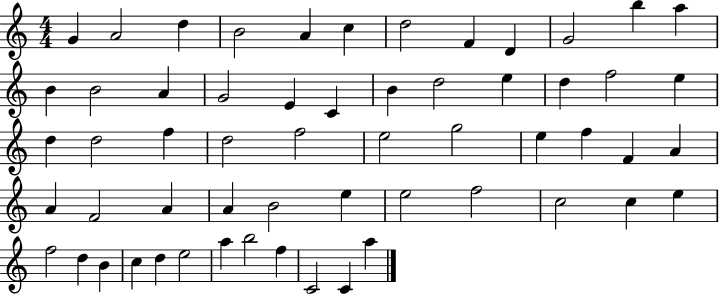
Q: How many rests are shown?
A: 0